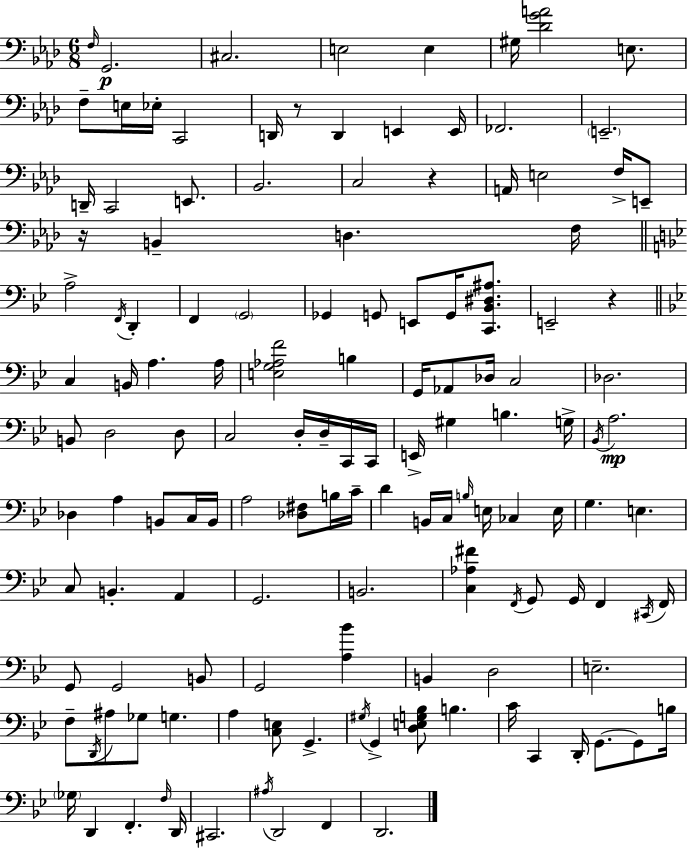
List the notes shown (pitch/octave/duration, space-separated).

{F3/s} G2/h. C#3/h. E3/h E3/q G#3/s [Db4,G4,A4]/h E3/e. F3/e E3/s Eb3/s C2/h D2/s R/e D2/q E2/q E2/s Fb2/h. E2/h. D2/s C2/h E2/e. Bb2/h. C3/h R/q A2/s E3/h F3/s E2/e R/s B2/q D3/q. F3/s A3/h {F2/s} D2/q F2/q G2/h Gb2/q G2/e E2/e G2/s [C2,Bb2,D#3,A#3]/e. E2/h R/q C3/q B2/s A3/q. A3/s [E3,G3,Ab3,F4]/h B3/q G2/s Ab2/e Db3/s C3/h Db3/h. B2/e D3/h D3/e C3/h D3/s D3/s C2/s C2/s E2/s G#3/q B3/q. G3/s {Bb2/s} A3/h. Db3/q A3/q B2/e C3/s B2/s A3/h [Db3,F#3]/e B3/s C4/s D4/q B2/s C3/s {B3/s} E3/s Cb3/q E3/s G3/q. E3/q. C3/e B2/q. A2/q G2/h. B2/h. [C3,Ab3,F#4]/q {F2/s} G2/e G2/s F2/q {C#2/s} F2/s G2/e G2/h B2/e G2/h [A3,Bb4]/q B2/q D3/h E3/h. F3/e {D2/s} A#3/e Gb3/e G3/q. A3/q [C3,E3]/e G2/q. {G#3/s} G2/q [D3,E3,G3,Bb3]/e B3/q. C4/s C2/q D2/s G2/e. G2/e B3/s Gb3/s D2/q F2/q. {F3/s} D2/s C#2/h. {A#3/s} D2/h F2/q D2/h.